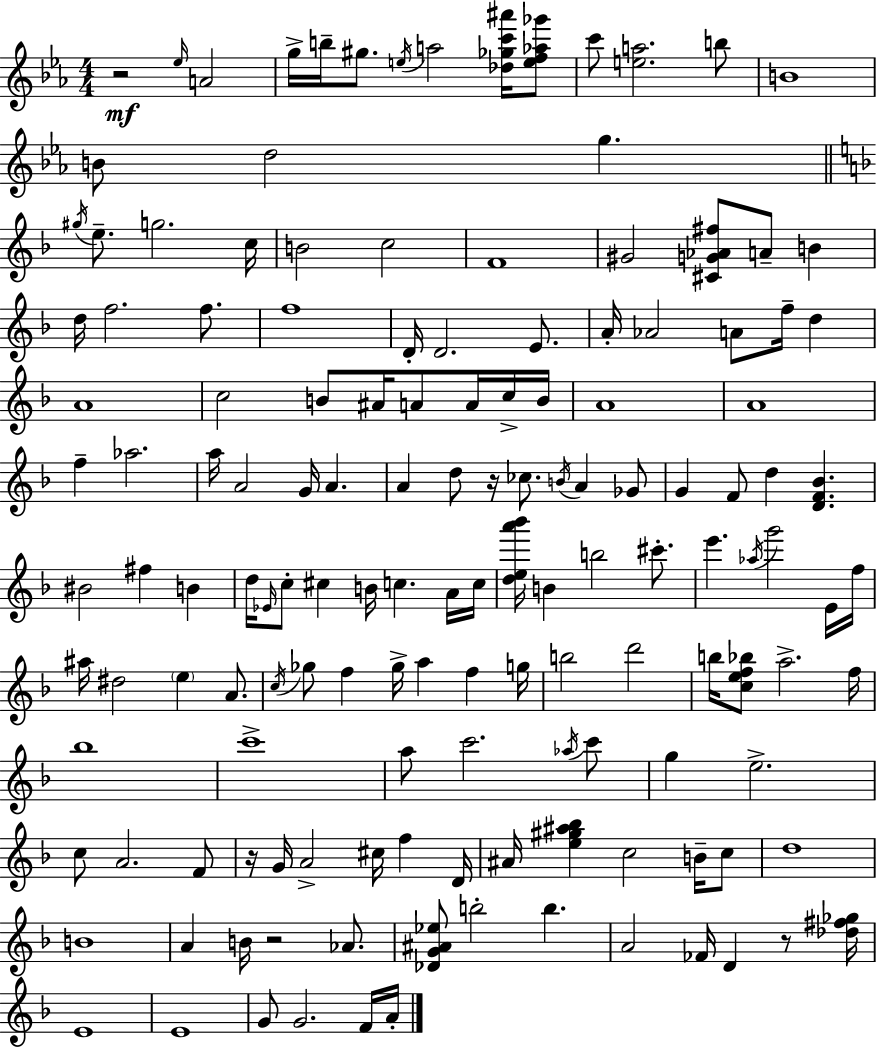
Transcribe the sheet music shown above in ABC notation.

X:1
T:
M:4/4
L:1/8
K:Eb
!mf!z4 {e/2} =A4 | !accent!g/2 !tenuto!=b/2 ^g3/2 {/=e/2} =a4 [_d_gc'^a']/2 [=ef_a_g'] | c' [=e=a]6 =b | =B8 |
=B d4 g3 ||
K:F
{/^g/2} !tenuto!e3/2 =g6 c/2 | =B4 c4 | F8 | ^G4 [^C=G_A^f] !tenuto!=A =B2 |
d/2 f6 f3/2 | f8 | .D/2 D6 E3/2 | .A/2 _A4 =A !tenuto!f/2 d2 |
A8 | c4 =B ^A/2 =A =A/2 !accent!c/2 =B/2 | A8 | A8 |
!tenuto!f2 _a6 | a/2 A4 G/2 A3 | A2 d z/2 _c3/2 {/=B/2} A2 _G | G2 F d2 [DFB]3 |
^B4 ^f2 =B2 | d/2 {_E/2} .c ^c2 =B/2 =c3 A/2 =c/2 | [dea'b']/2 =B2 =b4 .^c'3/2 | e'3 {/_a/2} g'4 E/2 f/2 |
^a/2 ^d4 e2 =A3/2 | {/c/2} _g f2 !accent!_g/2 a2 f2 =g/2 | =b4 d'4 | =b/2 [cef_b] !accent!a6 f/2 |
b8 | !accent!c'8 | a c'6 {/_a/2} c' | g2 !accent!e6 |
c A6 F | z/2 G/2 !accent!A4 ^c/2 f2 D/2 | ^A/2 [e^g^ab]2 c4 !tenuto!=B/2 c | d8 |
=B8 | A2 =B/2 z4 _A3/2 | [_DG^A_e] .=b4 =b3 | A4 _F/2 D2 z [_d^f_g]/2 |
E8 | E8 | G G6 F/2 .A/2 |]